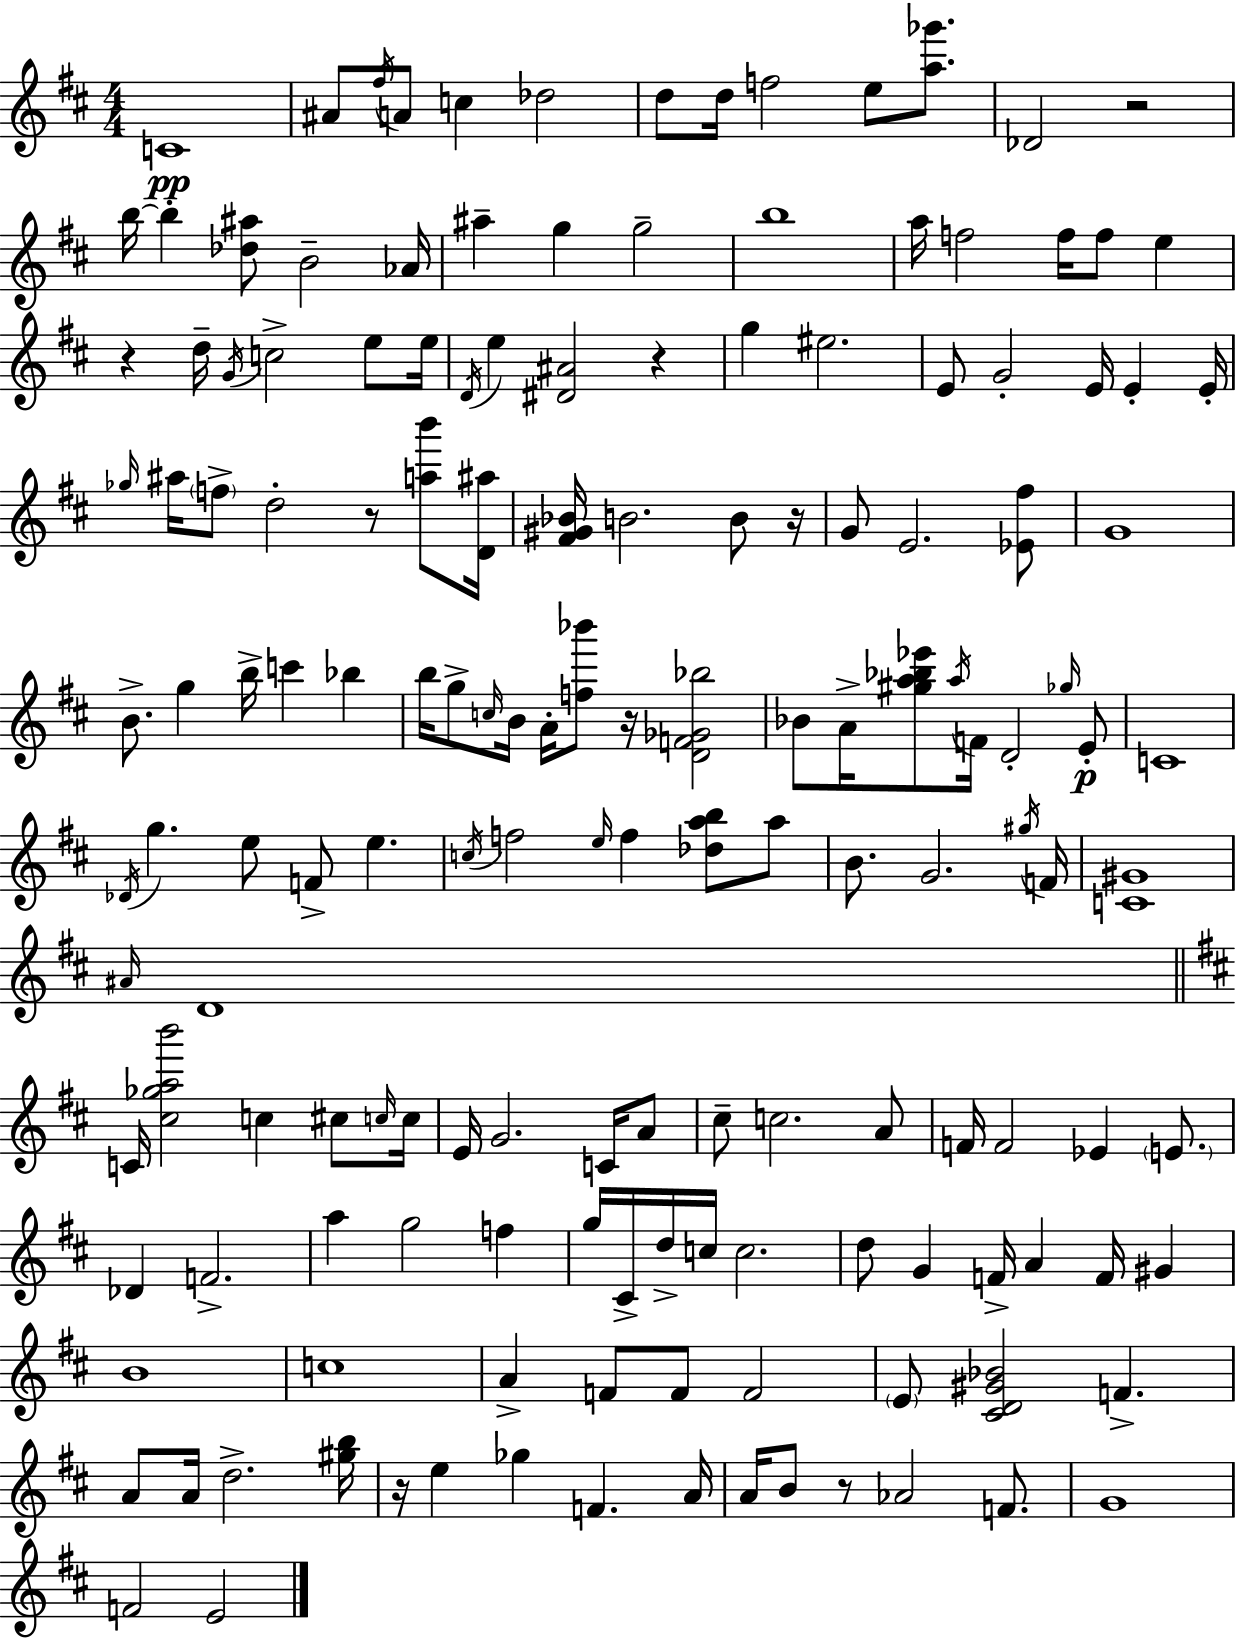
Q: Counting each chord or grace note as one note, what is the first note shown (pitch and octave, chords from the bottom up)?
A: C4